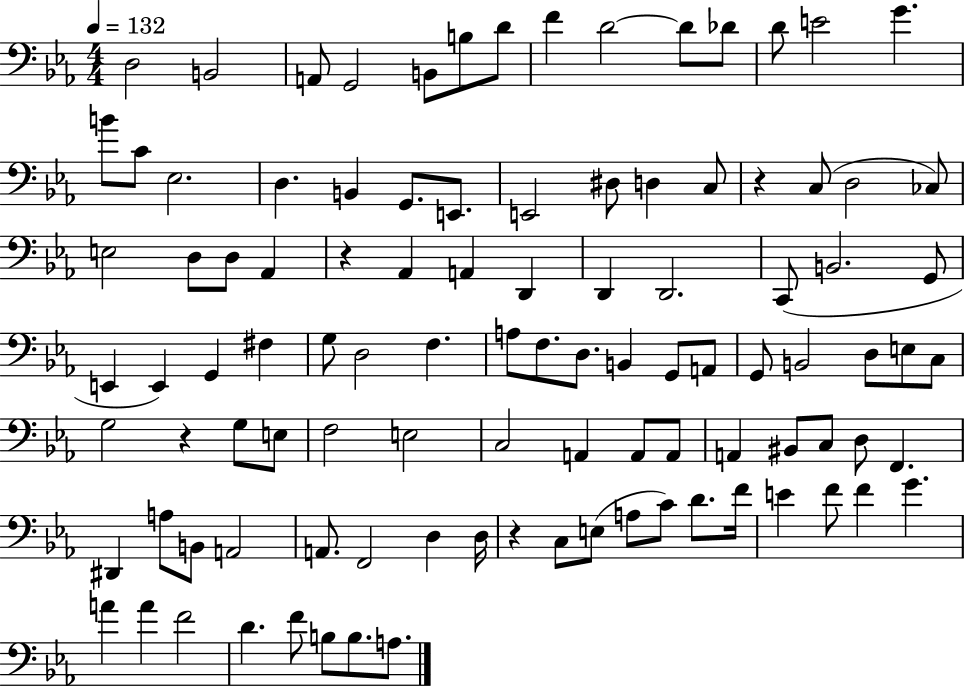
X:1
T:
M:4/4
L:1/8
Q:1/4=132
K:Eb clef=bass
D,4 =B,,4 | =A,, G,,4 =B,, =B, D | F2 D4- D _D | D =E4 G3 |
=B C E,6 | D,3 =B,,2 G,,3/2 =E,,3/2 | =E,,4 ^D, =D,2 C, | z2 (C, D,4 _C,) |
=E,4 D, D, A,,2 | z2 A,,2 =A,,2 D,,2 | D,,2 D,,6 | (C,, =B,,6 G,, |
=E,,2 =E,,2) G,,2 ^F,2 | G, D,4 F,3 | =A, F,3/2 D,3/2 =B,,2 G,, =A,, | G,, =B,,4 D, =E, C, |
G,4 z2 G, =E, | F,4 =E,4 | C,4 =A,,2 =A,, =A,, | =A,,2 ^B,, C, D, F,,3 |
^D,,2 =A, =B,, =A,,4 | =A,,3/2 F,,4 D,2 D,/2 | z2 C, (=E, =A, C) D3/2 F/2 | =E2 F F2 G3 |
=A2 =A2 F4 | D3 F =B, =B,3/2 =A,3/2 |]